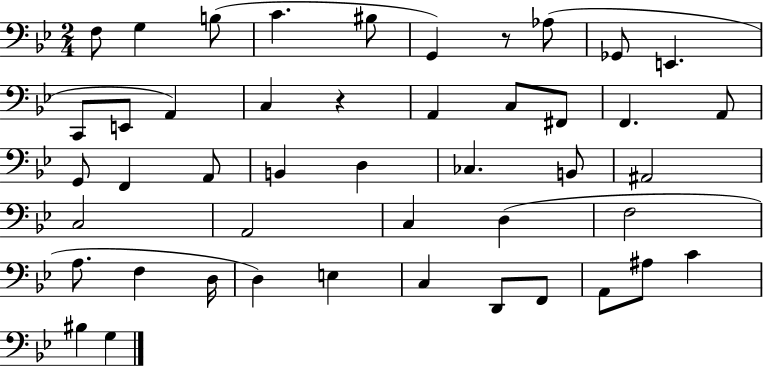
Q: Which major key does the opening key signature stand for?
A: Bb major